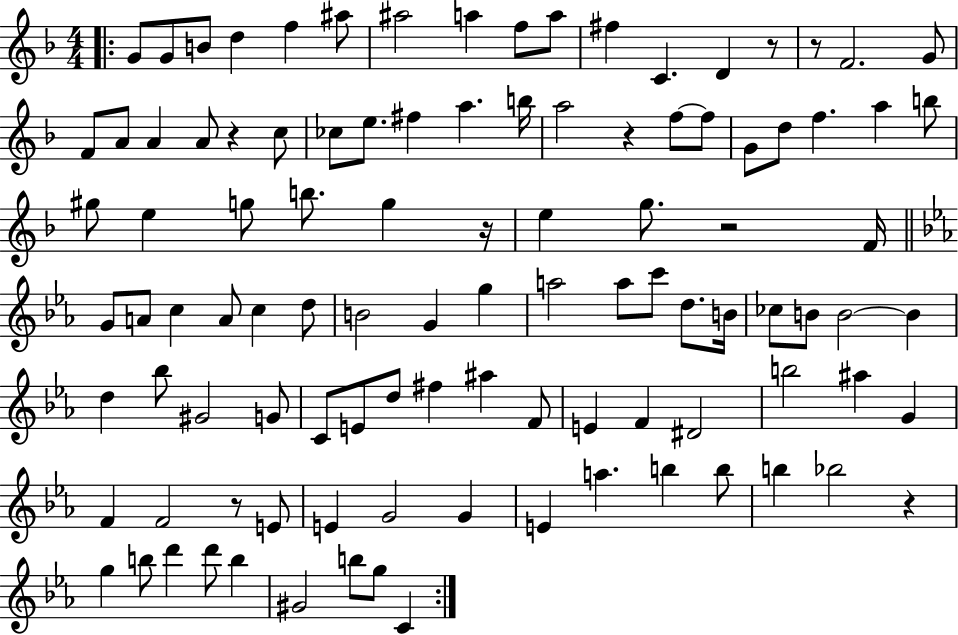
G4/e G4/e B4/e D5/q F5/q A#5/e A#5/h A5/q F5/e A5/e F#5/q C4/q. D4/q R/e R/e F4/h. G4/e F4/e A4/e A4/q A4/e R/q C5/e Cb5/e E5/e. F#5/q A5/q. B5/s A5/h R/q F5/e F5/e G4/e D5/e F5/q. A5/q B5/e G#5/e E5/q G5/e B5/e. G5/q R/s E5/q G5/e. R/h F4/s G4/e A4/e C5/q A4/e C5/q D5/e B4/h G4/q G5/q A5/h A5/e C6/e D5/e. B4/s Cb5/e B4/e B4/h B4/q D5/q Bb5/e G#4/h G4/e C4/e E4/e D5/e F#5/q A#5/q F4/e E4/q F4/q D#4/h B5/h A#5/q G4/q F4/q F4/h R/e E4/e E4/q G4/h G4/q E4/q A5/q. B5/q B5/e B5/q Bb5/h R/q G5/q B5/e D6/q D6/e B5/q G#4/h B5/e G5/e C4/q